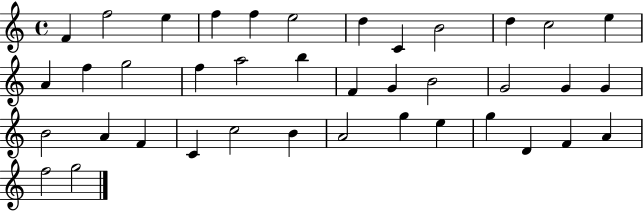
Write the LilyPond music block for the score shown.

{
  \clef treble
  \time 4/4
  \defaultTimeSignature
  \key c \major
  f'4 f''2 e''4 | f''4 f''4 e''2 | d''4 c'4 b'2 | d''4 c''2 e''4 | \break a'4 f''4 g''2 | f''4 a''2 b''4 | f'4 g'4 b'2 | g'2 g'4 g'4 | \break b'2 a'4 f'4 | c'4 c''2 b'4 | a'2 g''4 e''4 | g''4 d'4 f'4 a'4 | \break f''2 g''2 | \bar "|."
}